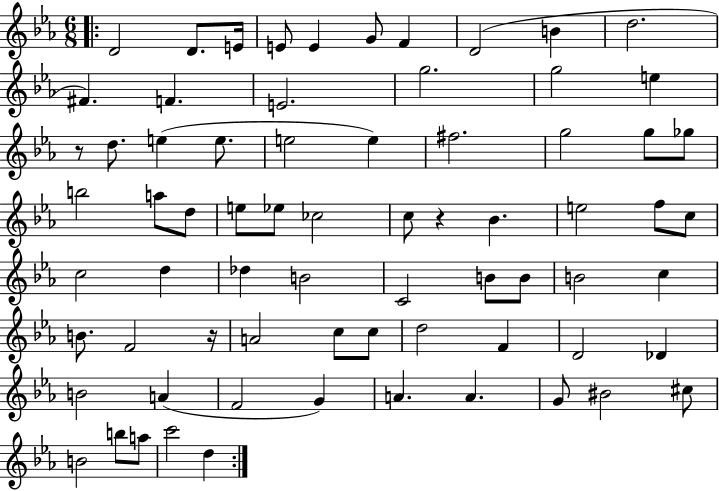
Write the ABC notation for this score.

X:1
T:
M:6/8
L:1/8
K:Eb
|: D4 D3/2 =E/2 | =E =E2 G F2 | (D4 =B2 | d6 |
^F3) =F3 | =E6 | g6 | g4 =e2 |
z d3/2 (=e2 =e3/2 | =e4 =e2) | ^f6 | g4 g _g |
=b4 =a d | =e _e _c4 | c z2 B3 | =e4 f c |
c4 d2 | _d2 =B4 | C4 =B =B | =B4 c2 |
=B3/2 F4 z/2 | =A4 c c | d4 F2 | D4 _D2 |
=B4 (=A2 | F4 G2) | =A3 =A3 | G ^B4 ^c |
=B4 =b =a | c'4 d2 :|